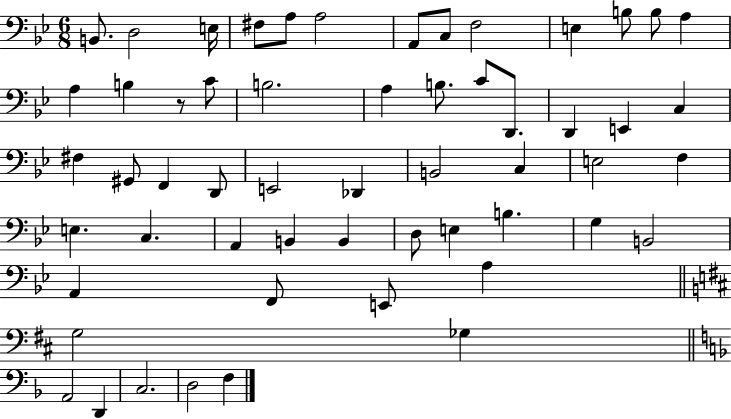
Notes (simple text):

B2/e. D3/h E3/s F#3/e A3/e A3/h A2/e C3/e F3/h E3/q B3/e B3/e A3/q A3/q B3/q R/e C4/e B3/h. A3/q B3/e. C4/e D2/e. D2/q E2/q C3/q F#3/q G#2/e F2/q D2/e E2/h Db2/q B2/h C3/q E3/h F3/q E3/q. C3/q. A2/q B2/q B2/q D3/e E3/q B3/q. G3/q B2/h A2/q F2/e E2/e A3/q G3/h Gb3/q A2/h D2/q C3/h. D3/h F3/q